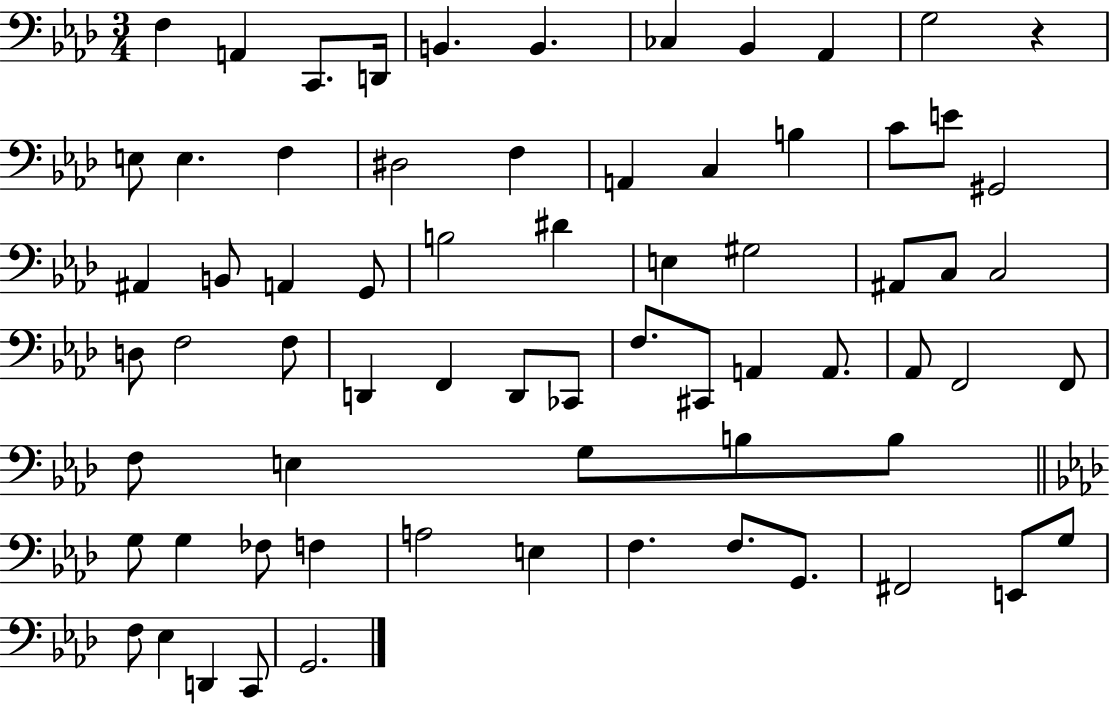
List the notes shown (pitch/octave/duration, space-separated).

F3/q A2/q C2/e. D2/s B2/q. B2/q. Cb3/q Bb2/q Ab2/q G3/h R/q E3/e E3/q. F3/q D#3/h F3/q A2/q C3/q B3/q C4/e E4/e G#2/h A#2/q B2/e A2/q G2/e B3/h D#4/q E3/q G#3/h A#2/e C3/e C3/h D3/e F3/h F3/e D2/q F2/q D2/e Cb2/e F3/e. C#2/e A2/q A2/e. Ab2/e F2/h F2/e F3/e E3/q G3/e B3/e B3/e G3/e G3/q Fb3/e F3/q A3/h E3/q F3/q. F3/e. G2/e. F#2/h E2/e G3/e F3/e Eb3/q D2/q C2/e G2/h.